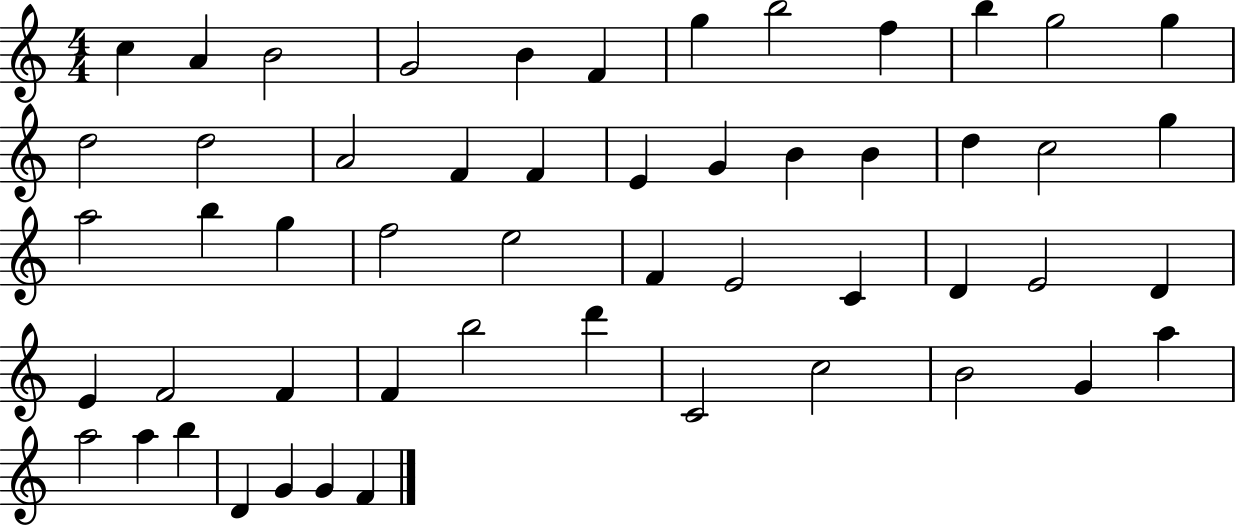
C5/q A4/q B4/h G4/h B4/q F4/q G5/q B5/h F5/q B5/q G5/h G5/q D5/h D5/h A4/h F4/q F4/q E4/q G4/q B4/q B4/q D5/q C5/h G5/q A5/h B5/q G5/q F5/h E5/h F4/q E4/h C4/q D4/q E4/h D4/q E4/q F4/h F4/q F4/q B5/h D6/q C4/h C5/h B4/h G4/q A5/q A5/h A5/q B5/q D4/q G4/q G4/q F4/q